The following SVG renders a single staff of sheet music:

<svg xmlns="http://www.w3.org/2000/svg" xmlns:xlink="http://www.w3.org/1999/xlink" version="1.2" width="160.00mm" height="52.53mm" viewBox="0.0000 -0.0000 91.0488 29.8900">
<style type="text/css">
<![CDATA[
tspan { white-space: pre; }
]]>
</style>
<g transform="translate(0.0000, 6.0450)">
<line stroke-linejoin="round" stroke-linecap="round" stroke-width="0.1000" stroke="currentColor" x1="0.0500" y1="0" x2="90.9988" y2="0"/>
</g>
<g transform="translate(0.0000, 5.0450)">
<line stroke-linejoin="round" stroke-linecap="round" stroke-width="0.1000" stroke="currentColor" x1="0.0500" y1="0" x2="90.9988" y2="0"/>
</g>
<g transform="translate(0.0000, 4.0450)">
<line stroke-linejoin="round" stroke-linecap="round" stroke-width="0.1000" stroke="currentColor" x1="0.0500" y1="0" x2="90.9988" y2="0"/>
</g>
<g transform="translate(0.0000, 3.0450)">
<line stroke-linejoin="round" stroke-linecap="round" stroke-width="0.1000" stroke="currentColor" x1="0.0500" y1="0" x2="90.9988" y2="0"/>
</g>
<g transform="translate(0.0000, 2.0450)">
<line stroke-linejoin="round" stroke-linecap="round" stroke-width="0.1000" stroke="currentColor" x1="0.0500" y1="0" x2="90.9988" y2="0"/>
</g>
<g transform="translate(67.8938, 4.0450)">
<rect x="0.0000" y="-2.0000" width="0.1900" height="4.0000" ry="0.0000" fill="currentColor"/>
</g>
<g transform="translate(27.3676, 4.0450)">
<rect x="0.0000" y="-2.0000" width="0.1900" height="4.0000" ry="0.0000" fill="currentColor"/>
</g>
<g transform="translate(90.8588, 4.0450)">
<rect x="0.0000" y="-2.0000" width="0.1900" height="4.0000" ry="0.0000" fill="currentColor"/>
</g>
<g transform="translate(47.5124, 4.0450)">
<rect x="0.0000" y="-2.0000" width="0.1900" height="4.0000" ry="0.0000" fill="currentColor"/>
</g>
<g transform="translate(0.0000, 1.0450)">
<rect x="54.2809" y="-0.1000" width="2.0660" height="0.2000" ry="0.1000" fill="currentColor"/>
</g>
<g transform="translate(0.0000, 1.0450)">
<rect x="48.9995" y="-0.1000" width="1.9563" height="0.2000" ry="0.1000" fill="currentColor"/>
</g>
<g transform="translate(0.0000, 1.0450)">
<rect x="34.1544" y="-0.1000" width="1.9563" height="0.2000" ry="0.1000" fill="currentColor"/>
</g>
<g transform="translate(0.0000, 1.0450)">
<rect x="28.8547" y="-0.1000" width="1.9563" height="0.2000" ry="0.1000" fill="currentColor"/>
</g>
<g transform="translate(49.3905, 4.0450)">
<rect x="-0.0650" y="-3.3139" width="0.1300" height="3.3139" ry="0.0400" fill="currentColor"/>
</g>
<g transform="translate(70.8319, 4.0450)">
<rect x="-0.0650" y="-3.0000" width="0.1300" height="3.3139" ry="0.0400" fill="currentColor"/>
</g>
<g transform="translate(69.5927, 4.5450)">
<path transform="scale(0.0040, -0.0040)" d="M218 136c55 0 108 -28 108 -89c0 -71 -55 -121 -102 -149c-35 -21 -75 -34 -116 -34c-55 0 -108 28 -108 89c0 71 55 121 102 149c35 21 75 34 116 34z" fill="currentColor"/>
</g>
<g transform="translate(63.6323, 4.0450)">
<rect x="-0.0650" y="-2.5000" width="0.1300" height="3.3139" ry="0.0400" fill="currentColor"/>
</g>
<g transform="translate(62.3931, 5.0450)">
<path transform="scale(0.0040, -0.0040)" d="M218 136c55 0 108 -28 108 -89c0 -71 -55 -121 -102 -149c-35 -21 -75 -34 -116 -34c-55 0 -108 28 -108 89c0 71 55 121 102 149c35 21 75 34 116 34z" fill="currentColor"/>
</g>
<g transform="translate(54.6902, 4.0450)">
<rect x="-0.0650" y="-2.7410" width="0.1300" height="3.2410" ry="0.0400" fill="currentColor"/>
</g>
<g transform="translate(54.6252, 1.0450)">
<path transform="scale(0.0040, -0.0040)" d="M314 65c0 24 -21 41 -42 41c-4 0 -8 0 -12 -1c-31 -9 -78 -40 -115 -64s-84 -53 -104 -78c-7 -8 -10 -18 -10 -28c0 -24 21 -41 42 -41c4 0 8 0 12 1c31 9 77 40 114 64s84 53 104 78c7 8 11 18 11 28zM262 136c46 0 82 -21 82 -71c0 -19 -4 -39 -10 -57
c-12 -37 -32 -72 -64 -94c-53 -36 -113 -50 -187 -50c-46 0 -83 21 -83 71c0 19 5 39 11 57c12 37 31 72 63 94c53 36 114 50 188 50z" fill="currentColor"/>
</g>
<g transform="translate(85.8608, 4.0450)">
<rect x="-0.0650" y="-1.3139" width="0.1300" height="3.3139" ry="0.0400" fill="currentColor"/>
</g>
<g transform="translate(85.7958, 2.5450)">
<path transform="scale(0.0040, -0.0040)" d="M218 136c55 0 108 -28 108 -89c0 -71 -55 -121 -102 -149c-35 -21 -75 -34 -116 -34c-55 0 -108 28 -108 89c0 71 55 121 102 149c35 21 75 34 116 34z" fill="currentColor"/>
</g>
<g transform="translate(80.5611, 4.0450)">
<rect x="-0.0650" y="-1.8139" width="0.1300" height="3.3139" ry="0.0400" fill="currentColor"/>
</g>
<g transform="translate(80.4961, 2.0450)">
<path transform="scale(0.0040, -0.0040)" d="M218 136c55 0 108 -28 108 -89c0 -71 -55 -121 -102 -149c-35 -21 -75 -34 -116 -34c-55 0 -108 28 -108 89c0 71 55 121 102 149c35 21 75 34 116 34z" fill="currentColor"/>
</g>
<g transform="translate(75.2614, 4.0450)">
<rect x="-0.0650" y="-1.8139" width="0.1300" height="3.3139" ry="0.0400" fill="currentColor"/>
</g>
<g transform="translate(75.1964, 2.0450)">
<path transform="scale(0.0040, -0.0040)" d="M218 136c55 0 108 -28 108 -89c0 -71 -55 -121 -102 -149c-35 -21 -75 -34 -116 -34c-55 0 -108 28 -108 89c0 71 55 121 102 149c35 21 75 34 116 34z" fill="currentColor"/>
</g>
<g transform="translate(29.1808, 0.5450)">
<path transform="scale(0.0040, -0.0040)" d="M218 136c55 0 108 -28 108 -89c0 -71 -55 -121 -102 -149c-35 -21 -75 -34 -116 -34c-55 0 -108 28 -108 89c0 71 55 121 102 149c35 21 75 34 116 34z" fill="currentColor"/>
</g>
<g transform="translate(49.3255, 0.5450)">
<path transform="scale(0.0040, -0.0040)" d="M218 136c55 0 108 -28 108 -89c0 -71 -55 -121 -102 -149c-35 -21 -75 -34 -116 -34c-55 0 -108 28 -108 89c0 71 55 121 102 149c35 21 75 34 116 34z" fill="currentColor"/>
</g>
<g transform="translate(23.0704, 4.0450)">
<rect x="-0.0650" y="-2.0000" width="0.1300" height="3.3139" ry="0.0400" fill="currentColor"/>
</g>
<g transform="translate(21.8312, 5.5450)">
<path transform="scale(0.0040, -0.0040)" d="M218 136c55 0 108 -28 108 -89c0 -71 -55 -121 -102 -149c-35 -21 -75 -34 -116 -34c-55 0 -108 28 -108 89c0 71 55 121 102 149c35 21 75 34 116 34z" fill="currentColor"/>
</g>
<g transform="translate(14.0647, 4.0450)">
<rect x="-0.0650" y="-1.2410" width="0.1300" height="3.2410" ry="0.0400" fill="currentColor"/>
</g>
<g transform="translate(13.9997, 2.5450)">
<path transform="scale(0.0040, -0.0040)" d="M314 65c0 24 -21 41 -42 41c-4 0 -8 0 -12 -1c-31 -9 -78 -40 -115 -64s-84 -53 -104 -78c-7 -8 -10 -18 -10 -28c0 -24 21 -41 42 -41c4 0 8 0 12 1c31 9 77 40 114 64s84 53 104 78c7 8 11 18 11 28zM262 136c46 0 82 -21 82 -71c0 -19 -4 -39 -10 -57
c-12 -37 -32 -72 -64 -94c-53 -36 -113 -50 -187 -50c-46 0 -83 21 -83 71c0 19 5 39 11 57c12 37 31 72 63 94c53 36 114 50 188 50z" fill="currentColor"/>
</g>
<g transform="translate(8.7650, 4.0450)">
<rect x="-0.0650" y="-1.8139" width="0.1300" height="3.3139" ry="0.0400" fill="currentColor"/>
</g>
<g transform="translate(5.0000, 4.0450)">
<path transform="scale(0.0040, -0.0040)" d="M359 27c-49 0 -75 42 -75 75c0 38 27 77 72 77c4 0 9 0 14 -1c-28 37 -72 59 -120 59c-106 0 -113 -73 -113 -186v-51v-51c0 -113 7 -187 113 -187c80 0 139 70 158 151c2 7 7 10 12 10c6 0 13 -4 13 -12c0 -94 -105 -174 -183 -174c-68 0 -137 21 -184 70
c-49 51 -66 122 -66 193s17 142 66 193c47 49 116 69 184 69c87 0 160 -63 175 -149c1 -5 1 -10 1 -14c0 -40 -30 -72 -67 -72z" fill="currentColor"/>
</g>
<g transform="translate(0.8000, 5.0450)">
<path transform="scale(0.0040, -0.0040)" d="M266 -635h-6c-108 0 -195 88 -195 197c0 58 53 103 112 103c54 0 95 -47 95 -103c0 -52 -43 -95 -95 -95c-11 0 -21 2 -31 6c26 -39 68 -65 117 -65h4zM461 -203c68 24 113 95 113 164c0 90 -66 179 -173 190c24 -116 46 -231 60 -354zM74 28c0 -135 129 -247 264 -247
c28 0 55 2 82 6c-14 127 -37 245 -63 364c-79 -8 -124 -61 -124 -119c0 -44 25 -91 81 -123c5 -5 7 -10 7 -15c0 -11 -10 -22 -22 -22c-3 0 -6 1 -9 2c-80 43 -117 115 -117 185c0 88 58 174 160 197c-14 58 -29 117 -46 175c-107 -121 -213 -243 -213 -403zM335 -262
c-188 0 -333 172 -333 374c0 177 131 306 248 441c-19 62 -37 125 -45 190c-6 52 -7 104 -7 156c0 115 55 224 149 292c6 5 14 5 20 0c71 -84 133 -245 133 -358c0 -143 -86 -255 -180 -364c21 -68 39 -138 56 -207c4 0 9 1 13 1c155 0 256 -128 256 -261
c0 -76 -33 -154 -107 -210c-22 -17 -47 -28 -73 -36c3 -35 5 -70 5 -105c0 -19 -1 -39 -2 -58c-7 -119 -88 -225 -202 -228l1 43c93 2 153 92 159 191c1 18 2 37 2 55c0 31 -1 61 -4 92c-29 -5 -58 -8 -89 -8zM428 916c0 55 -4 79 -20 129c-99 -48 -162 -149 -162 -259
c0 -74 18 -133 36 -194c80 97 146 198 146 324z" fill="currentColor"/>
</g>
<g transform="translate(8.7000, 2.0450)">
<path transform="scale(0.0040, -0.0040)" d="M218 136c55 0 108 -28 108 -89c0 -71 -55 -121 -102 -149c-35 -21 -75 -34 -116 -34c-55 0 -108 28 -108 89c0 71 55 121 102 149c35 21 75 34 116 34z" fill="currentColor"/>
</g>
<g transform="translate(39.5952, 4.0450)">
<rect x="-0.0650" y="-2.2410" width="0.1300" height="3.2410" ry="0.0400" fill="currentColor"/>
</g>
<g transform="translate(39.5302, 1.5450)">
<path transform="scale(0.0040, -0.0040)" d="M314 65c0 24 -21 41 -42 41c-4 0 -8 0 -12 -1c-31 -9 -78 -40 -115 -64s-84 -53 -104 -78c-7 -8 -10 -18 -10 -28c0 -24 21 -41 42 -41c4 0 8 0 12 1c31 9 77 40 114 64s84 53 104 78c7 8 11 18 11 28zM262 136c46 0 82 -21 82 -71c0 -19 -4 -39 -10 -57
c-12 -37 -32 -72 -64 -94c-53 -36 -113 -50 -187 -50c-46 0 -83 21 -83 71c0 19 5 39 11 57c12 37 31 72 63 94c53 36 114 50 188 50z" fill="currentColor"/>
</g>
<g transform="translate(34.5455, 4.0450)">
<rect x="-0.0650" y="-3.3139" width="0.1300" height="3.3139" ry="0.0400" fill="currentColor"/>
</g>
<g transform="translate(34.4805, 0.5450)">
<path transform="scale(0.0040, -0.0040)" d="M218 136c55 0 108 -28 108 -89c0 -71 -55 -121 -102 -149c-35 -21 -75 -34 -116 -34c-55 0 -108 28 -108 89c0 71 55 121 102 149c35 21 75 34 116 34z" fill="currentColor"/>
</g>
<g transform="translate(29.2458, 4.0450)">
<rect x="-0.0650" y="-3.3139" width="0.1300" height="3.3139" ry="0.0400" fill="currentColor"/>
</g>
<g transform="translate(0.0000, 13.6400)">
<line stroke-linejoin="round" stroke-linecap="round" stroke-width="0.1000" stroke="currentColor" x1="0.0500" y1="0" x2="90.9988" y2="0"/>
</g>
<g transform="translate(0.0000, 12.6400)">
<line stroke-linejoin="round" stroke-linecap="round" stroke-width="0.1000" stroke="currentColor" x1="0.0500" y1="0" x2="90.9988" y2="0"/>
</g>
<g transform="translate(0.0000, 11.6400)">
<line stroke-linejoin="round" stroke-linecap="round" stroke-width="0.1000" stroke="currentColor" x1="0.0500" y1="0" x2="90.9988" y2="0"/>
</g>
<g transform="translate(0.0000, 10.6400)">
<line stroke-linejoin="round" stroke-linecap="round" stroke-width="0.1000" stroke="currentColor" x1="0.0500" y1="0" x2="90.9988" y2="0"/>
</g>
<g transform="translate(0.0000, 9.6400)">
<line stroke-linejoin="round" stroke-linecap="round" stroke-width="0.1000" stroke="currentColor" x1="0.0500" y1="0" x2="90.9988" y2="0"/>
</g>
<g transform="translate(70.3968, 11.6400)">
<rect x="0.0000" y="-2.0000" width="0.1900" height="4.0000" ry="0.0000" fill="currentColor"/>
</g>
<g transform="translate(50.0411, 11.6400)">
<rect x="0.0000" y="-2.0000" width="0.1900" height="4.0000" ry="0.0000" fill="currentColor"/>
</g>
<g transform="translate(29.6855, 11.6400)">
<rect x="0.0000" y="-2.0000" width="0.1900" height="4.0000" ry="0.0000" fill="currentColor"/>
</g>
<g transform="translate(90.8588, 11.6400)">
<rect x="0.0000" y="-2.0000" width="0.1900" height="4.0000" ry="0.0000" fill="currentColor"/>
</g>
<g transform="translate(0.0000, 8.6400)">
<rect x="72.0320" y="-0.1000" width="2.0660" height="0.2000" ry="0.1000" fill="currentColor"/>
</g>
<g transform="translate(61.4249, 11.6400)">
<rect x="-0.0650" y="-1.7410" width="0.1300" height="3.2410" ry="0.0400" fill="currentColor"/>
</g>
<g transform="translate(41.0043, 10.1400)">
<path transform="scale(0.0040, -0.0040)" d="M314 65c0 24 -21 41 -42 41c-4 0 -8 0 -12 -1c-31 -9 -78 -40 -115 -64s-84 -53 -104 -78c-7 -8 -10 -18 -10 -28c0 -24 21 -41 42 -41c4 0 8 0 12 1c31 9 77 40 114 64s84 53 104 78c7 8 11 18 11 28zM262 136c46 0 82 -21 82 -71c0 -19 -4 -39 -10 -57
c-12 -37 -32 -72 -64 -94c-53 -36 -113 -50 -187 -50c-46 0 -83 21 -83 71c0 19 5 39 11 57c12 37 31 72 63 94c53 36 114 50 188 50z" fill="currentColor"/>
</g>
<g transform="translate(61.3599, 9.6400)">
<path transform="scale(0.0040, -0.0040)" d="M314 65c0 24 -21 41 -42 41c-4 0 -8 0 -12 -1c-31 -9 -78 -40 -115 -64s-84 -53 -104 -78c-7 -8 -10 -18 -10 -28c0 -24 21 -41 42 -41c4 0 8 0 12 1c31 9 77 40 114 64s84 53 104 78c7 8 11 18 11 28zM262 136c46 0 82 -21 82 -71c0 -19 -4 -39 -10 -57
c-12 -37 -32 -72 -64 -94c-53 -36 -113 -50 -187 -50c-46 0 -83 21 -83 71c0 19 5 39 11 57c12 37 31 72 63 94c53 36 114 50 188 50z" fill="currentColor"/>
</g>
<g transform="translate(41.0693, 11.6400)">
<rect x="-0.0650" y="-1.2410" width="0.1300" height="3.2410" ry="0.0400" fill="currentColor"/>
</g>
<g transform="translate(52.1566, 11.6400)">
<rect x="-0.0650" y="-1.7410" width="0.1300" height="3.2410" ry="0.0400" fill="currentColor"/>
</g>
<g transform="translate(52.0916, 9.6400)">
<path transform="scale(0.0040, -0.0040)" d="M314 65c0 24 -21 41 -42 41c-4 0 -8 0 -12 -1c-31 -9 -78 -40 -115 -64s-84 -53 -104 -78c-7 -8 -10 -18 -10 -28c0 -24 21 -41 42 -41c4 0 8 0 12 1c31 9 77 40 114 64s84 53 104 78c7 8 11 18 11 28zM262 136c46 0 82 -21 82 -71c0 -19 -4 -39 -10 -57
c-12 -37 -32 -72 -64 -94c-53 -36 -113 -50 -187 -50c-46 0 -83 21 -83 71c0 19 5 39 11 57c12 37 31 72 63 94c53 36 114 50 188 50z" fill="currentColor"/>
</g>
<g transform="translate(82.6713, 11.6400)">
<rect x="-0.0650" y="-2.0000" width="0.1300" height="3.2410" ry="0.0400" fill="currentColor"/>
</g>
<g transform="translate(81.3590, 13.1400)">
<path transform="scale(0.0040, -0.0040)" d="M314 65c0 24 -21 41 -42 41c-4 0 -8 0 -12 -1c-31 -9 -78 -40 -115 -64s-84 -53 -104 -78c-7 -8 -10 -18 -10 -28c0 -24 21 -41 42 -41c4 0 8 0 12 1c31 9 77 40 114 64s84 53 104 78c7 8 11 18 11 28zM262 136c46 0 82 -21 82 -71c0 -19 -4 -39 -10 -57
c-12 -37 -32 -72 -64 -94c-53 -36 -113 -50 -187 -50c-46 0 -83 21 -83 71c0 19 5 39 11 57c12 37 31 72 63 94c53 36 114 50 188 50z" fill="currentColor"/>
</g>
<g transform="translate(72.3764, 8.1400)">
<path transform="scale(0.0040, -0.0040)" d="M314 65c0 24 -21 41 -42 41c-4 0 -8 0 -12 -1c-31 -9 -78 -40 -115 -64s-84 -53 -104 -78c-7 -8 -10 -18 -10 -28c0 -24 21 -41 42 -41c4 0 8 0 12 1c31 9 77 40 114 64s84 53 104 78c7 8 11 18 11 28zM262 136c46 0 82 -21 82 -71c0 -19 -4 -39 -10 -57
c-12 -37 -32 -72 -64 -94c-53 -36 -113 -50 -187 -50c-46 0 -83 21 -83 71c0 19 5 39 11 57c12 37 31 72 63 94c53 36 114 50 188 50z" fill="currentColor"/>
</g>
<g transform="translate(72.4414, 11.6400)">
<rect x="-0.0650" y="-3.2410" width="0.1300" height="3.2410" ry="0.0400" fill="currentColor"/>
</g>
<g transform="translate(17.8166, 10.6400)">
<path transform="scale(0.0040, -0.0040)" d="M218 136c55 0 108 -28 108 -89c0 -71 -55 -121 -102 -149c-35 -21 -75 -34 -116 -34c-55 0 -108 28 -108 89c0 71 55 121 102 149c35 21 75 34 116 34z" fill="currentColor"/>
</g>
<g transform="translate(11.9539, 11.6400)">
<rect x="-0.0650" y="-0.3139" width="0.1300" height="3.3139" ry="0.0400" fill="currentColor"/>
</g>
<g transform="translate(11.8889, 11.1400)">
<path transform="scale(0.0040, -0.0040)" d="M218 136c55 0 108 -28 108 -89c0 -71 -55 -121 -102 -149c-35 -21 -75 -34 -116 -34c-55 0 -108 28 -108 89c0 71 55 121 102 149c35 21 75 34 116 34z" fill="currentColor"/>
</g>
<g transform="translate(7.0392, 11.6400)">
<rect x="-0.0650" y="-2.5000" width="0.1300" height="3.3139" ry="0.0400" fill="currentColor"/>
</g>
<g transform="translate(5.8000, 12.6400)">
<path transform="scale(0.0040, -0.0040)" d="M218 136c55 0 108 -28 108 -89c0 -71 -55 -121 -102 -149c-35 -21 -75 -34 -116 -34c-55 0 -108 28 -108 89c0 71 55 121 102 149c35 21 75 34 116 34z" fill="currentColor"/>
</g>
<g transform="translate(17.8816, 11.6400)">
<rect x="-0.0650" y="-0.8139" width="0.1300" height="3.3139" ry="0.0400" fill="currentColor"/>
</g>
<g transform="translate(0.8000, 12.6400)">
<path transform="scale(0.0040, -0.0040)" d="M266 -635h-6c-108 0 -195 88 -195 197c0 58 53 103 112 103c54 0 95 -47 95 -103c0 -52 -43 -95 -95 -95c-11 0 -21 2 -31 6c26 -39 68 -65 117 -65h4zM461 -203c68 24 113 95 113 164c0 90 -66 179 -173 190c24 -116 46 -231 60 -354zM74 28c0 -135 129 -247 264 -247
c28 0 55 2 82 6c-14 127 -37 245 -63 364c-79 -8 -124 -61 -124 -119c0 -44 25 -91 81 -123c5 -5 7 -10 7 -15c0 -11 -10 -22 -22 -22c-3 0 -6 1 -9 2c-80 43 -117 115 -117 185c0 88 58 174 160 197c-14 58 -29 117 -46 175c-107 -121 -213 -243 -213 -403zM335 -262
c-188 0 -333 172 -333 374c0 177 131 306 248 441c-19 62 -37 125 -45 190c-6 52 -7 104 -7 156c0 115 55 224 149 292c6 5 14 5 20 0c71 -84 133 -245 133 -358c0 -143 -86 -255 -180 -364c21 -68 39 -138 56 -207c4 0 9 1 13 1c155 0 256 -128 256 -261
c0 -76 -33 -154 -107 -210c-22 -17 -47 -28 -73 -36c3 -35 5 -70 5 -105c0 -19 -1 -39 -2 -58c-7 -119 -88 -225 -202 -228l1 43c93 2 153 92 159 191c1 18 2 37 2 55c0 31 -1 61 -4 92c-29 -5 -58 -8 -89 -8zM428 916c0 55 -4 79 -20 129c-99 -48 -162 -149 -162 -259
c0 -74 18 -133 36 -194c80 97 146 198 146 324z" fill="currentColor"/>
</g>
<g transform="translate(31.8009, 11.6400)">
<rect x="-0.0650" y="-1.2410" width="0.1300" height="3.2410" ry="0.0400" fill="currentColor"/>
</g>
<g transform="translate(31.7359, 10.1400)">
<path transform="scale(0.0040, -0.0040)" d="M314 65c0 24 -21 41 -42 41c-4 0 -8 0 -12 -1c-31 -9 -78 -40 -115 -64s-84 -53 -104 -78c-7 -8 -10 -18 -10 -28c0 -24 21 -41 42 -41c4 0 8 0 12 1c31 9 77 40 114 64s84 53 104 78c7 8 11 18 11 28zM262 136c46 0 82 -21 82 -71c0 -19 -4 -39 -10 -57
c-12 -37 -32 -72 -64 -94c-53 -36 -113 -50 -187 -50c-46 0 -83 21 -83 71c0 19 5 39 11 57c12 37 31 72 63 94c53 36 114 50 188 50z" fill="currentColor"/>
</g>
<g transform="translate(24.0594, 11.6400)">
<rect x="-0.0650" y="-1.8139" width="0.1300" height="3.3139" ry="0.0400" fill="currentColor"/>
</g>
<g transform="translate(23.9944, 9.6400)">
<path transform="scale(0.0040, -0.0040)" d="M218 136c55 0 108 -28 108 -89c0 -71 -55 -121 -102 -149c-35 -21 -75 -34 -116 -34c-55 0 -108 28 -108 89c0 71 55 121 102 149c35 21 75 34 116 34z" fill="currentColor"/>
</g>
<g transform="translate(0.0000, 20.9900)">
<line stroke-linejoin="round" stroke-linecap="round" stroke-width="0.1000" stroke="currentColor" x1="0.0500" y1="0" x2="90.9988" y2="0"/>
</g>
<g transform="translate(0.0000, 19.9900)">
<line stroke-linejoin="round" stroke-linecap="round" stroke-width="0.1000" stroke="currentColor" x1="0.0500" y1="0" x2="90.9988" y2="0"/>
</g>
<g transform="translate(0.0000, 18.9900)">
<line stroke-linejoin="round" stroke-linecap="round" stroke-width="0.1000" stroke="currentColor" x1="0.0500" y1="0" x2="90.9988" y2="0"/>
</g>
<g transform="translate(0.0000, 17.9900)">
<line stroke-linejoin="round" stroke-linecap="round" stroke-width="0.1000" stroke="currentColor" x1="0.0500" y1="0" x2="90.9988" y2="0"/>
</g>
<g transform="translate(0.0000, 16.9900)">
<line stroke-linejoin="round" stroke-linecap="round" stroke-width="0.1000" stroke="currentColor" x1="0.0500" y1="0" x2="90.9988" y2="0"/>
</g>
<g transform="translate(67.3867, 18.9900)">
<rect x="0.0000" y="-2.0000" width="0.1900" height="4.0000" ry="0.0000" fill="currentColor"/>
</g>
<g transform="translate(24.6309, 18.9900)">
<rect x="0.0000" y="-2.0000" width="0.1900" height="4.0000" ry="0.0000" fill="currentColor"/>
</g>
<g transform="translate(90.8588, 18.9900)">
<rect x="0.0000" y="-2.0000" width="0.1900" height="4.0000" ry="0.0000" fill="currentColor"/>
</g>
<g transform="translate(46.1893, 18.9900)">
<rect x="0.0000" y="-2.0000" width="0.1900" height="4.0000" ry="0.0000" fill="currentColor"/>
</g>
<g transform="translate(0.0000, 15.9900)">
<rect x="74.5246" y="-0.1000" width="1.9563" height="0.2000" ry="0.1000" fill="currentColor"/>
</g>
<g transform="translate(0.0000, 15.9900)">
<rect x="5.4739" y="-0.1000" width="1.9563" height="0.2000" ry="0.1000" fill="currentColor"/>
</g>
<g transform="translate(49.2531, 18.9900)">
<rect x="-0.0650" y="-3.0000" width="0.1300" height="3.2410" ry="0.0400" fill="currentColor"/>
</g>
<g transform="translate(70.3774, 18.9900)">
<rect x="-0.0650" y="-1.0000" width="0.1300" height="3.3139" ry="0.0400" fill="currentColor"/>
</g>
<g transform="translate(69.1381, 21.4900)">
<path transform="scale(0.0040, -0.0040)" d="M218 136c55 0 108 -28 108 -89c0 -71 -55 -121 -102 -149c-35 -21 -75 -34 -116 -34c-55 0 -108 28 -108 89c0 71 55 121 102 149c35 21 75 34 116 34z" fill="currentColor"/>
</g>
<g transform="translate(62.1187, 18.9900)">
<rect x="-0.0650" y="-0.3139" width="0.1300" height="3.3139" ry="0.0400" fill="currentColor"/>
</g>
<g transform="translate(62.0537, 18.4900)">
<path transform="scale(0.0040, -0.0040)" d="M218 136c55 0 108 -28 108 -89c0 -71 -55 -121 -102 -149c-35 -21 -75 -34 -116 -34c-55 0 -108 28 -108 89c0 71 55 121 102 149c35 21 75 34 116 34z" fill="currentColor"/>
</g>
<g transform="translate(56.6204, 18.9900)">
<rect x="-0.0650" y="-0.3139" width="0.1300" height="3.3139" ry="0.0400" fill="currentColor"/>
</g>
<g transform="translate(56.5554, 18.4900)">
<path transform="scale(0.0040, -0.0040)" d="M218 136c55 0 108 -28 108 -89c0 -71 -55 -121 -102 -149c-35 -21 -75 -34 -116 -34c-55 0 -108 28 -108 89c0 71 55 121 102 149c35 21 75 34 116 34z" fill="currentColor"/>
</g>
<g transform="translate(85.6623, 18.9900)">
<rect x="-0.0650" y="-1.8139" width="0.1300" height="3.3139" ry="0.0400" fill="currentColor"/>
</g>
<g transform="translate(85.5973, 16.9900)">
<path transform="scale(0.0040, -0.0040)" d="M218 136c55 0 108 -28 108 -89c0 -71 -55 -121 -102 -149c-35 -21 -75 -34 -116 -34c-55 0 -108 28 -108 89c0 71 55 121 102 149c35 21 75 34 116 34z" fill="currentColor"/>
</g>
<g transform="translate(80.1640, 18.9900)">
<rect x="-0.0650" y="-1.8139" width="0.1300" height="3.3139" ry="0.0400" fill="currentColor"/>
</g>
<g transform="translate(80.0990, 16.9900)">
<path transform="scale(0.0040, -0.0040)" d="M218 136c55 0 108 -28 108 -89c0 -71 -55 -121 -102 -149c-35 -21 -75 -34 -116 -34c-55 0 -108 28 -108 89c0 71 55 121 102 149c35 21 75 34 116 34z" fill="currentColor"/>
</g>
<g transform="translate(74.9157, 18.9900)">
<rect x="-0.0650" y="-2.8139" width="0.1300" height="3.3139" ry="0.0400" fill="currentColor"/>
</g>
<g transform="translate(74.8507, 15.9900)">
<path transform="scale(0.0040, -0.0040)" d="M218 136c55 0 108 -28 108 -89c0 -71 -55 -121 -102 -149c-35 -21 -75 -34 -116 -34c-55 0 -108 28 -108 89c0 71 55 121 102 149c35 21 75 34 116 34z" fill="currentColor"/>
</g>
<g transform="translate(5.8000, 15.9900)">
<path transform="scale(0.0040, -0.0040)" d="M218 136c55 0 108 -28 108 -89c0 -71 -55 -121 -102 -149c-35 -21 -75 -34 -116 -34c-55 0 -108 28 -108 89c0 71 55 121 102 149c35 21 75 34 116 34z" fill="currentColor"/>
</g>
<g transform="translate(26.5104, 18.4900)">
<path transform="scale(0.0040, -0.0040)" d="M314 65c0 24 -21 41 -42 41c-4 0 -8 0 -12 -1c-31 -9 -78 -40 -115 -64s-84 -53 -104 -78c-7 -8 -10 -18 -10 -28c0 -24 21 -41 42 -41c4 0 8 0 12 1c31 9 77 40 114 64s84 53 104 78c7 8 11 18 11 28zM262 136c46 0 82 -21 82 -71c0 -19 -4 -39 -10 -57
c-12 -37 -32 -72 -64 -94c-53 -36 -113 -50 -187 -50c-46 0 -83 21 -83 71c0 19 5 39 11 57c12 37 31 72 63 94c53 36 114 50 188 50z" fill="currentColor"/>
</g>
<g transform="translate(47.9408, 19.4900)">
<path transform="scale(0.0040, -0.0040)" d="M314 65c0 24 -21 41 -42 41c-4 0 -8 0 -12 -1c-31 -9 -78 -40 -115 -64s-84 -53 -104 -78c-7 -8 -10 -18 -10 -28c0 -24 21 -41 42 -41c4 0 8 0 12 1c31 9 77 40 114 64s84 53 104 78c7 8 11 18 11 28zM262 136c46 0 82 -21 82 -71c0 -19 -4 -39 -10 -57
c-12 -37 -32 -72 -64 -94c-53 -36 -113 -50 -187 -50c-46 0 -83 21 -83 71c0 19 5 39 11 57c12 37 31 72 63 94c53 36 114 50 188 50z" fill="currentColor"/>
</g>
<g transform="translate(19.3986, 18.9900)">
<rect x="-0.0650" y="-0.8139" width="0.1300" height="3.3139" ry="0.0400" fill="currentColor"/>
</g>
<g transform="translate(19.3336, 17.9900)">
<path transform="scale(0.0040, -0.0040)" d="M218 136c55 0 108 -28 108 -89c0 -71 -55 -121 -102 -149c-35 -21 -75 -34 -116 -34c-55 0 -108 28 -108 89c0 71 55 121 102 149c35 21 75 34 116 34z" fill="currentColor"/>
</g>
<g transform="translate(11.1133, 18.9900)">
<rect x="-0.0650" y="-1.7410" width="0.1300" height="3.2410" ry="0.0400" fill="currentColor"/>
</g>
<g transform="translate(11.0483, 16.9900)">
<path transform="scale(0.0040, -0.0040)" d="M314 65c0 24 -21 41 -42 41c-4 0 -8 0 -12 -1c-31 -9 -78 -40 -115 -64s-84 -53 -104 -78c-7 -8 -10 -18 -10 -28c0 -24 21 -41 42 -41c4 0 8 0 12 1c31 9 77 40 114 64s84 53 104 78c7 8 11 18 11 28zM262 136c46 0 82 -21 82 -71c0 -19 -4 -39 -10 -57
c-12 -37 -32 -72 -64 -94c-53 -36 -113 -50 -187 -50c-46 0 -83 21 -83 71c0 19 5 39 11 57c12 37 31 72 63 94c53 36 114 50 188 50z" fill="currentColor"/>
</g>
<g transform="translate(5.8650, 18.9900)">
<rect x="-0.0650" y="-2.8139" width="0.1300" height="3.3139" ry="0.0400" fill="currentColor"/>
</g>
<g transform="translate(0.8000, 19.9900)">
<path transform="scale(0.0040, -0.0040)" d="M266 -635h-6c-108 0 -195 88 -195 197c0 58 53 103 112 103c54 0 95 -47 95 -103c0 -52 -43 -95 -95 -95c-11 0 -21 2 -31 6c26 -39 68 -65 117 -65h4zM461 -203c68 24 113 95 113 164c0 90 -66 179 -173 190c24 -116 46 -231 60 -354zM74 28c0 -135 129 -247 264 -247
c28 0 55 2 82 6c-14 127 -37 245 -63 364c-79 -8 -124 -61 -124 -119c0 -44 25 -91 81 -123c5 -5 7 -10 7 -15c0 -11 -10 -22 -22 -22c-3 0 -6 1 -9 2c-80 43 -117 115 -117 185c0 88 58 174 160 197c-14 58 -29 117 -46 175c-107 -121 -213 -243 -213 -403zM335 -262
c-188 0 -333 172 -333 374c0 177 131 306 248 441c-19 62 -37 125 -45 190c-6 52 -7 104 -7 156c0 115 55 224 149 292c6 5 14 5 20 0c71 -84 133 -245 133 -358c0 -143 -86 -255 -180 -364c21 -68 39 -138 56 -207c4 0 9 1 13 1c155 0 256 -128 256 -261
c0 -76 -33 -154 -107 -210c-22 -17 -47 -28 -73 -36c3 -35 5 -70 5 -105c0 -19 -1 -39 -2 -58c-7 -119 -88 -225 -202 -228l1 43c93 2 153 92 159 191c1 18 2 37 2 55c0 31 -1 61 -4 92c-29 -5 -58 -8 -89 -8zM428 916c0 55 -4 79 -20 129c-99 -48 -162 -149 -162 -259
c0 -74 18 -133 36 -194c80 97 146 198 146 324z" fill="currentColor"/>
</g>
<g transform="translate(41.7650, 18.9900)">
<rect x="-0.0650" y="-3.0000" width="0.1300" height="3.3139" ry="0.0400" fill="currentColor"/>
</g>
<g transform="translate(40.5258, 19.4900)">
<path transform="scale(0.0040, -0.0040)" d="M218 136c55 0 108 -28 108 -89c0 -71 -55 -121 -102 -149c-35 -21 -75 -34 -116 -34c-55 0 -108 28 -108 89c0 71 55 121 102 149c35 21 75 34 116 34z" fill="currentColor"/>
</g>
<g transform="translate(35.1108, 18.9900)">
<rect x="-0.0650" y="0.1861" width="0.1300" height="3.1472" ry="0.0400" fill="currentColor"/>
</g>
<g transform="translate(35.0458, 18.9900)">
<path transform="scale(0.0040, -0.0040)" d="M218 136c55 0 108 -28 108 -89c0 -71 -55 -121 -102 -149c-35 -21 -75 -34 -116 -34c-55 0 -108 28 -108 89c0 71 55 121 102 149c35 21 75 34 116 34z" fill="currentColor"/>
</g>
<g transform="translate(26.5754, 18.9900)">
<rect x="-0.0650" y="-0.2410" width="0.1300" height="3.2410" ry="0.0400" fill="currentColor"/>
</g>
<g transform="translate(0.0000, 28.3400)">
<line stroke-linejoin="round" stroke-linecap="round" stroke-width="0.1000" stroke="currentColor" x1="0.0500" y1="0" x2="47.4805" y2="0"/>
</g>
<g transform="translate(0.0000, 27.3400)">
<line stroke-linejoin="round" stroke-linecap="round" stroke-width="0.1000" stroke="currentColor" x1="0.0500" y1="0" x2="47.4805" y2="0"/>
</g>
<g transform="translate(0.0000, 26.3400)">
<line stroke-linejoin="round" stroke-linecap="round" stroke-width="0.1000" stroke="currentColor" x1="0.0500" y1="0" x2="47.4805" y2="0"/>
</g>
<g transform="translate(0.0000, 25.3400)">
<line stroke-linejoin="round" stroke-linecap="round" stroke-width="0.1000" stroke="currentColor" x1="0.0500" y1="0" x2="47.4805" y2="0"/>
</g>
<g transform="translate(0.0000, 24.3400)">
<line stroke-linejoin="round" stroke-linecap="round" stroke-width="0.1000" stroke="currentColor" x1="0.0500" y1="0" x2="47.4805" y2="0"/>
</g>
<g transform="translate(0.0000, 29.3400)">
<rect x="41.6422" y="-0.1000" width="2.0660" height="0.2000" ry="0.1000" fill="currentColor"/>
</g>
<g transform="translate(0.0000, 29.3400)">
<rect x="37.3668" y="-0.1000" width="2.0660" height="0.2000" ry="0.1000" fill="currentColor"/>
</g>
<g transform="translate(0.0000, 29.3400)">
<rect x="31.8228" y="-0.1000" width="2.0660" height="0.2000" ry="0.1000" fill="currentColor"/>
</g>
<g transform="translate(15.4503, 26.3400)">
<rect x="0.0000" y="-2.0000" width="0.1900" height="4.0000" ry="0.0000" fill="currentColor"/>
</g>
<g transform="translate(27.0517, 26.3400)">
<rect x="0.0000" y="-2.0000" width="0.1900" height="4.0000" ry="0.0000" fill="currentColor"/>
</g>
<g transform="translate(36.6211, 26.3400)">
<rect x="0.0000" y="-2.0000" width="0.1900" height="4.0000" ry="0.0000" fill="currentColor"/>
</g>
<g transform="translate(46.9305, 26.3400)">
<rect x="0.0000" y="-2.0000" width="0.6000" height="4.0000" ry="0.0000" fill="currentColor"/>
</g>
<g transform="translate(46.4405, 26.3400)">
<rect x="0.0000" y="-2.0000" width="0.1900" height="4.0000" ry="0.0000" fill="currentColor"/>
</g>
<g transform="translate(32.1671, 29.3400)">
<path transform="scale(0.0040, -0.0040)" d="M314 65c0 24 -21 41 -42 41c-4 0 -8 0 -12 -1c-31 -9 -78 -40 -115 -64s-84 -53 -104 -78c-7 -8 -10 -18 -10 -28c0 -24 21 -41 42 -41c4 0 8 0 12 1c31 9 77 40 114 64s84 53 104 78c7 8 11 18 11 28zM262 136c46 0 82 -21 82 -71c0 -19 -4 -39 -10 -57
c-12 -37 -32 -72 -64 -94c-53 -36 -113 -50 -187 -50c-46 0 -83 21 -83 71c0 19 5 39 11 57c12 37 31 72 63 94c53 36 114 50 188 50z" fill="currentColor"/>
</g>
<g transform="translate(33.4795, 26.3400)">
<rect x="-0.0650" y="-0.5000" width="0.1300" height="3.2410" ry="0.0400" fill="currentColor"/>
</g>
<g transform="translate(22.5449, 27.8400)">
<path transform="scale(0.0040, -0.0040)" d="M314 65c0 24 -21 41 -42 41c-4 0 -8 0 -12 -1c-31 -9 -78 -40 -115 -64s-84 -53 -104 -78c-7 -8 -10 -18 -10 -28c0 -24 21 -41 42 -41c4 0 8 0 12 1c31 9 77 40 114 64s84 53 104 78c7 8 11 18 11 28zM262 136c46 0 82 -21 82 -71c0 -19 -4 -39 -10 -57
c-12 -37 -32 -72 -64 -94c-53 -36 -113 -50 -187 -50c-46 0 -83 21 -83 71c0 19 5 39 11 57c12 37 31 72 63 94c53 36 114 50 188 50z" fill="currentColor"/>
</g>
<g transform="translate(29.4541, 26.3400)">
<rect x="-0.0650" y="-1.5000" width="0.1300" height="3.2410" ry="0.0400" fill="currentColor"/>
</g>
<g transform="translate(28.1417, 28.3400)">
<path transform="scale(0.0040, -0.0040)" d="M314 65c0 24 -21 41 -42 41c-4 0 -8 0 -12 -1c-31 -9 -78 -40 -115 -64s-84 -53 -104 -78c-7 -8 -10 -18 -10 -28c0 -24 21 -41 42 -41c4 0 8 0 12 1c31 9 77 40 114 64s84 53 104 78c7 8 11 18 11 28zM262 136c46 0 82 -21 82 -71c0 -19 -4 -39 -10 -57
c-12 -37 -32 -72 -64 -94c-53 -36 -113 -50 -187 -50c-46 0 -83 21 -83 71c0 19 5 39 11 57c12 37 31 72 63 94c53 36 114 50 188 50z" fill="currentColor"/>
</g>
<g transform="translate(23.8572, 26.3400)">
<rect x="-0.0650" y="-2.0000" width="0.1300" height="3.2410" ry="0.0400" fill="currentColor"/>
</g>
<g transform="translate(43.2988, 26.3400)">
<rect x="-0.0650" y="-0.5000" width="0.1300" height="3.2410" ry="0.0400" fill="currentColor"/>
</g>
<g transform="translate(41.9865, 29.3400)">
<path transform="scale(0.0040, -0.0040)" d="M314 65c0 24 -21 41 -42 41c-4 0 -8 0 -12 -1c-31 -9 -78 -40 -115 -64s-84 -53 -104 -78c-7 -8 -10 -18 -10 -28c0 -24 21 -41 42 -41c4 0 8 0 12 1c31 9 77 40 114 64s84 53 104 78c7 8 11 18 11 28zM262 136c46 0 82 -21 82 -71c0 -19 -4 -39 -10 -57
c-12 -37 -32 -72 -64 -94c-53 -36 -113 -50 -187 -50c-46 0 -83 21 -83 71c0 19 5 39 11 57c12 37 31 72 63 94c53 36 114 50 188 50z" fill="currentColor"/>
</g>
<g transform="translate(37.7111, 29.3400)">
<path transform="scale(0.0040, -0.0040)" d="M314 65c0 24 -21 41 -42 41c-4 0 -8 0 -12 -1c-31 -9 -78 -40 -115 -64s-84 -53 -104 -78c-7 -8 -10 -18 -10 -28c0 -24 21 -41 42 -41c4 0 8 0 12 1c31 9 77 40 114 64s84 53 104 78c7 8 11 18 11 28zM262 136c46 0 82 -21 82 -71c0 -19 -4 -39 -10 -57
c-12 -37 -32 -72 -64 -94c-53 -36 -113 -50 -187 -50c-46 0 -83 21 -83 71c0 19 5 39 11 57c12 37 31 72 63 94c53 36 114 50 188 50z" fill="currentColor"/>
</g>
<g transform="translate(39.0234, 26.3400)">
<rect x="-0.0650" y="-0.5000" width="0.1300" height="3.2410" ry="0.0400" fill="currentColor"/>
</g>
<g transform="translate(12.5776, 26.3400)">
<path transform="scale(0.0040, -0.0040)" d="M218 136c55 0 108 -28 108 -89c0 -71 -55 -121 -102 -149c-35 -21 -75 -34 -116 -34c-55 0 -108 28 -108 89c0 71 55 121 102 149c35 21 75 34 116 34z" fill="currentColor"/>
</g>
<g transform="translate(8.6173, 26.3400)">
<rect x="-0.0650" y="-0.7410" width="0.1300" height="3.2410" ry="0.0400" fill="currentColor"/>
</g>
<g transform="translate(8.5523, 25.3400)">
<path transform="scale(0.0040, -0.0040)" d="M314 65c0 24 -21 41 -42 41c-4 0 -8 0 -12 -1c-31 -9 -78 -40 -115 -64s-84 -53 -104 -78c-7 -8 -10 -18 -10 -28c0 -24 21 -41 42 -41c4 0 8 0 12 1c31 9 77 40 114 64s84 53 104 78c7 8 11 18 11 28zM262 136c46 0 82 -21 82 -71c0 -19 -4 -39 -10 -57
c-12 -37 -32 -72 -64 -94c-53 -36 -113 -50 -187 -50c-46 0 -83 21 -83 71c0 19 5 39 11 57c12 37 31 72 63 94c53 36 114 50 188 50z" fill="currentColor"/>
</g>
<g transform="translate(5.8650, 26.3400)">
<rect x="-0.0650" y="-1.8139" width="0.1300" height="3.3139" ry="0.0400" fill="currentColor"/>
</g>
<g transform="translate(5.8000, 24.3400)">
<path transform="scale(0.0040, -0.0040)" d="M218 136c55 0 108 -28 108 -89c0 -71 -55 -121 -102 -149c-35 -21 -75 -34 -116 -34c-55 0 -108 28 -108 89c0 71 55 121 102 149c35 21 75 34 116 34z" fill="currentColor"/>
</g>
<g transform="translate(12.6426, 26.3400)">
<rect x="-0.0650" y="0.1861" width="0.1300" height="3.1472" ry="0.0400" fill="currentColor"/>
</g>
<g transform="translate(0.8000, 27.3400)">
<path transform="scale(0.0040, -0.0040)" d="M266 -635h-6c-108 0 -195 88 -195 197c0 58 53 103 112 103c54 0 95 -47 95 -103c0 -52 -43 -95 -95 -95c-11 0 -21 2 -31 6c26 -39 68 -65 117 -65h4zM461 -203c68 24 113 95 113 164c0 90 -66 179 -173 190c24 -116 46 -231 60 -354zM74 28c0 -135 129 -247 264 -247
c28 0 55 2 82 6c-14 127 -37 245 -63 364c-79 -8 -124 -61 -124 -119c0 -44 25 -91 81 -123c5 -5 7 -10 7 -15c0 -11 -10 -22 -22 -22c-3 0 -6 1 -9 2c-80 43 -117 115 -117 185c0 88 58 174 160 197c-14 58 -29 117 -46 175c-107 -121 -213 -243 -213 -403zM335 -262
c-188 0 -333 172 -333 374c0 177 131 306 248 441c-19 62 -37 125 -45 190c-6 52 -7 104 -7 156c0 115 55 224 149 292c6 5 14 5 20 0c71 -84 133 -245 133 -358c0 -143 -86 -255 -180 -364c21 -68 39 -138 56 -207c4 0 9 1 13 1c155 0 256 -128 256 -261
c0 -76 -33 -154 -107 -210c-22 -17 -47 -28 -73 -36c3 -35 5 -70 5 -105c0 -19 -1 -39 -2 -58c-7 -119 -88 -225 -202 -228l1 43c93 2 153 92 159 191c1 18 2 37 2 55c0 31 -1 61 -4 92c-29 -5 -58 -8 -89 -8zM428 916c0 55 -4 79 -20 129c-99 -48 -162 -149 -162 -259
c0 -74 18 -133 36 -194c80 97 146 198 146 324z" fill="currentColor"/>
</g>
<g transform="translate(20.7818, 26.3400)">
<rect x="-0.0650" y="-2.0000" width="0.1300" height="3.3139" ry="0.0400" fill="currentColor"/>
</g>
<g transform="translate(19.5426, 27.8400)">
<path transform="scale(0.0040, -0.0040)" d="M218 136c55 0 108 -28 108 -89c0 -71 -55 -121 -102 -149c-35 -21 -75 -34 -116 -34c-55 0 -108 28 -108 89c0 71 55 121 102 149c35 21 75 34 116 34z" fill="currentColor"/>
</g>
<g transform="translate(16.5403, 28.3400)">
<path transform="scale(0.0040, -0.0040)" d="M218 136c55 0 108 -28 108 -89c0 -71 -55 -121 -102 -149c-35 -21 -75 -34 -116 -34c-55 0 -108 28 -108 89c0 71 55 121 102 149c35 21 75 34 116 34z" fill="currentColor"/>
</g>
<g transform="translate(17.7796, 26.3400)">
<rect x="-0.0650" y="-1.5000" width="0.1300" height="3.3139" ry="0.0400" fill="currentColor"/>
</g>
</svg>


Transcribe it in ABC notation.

X:1
T:
M:C
L:1/8
K:C
f2 e4 F2 | b2 b2 g4 | b2 a4 G2 | A2 f2 f2 e2 |
G2 c2 d2 f2 | e4 e4 | f4 f4 | b4 F4 |
a2 f4 d2 | c4 B2 A2 | A4 c2 c2 | D2 a2 f2 f2 |
f2 d4 B2 | E2 F2 F4 | E4 C4 | C4 C4 |]